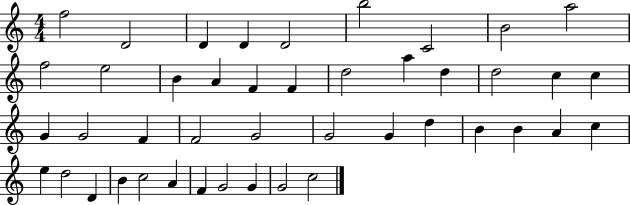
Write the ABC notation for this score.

X:1
T:
M:4/4
L:1/8
K:C
f4 D4 | D2 D2 D4 | b4 C4 | B4 a4 |
f4 e4 | B2 A2 F2 F2 | d4 a2 d2 | d4 c2 c2 |
G2 G4 F2 | F4 G4 | G4 G2 d2 | B2 B2 A2 c2 |
e2 d4 D2 | B2 c4 A2 | F2 G4 G2 | G4 c4 |]